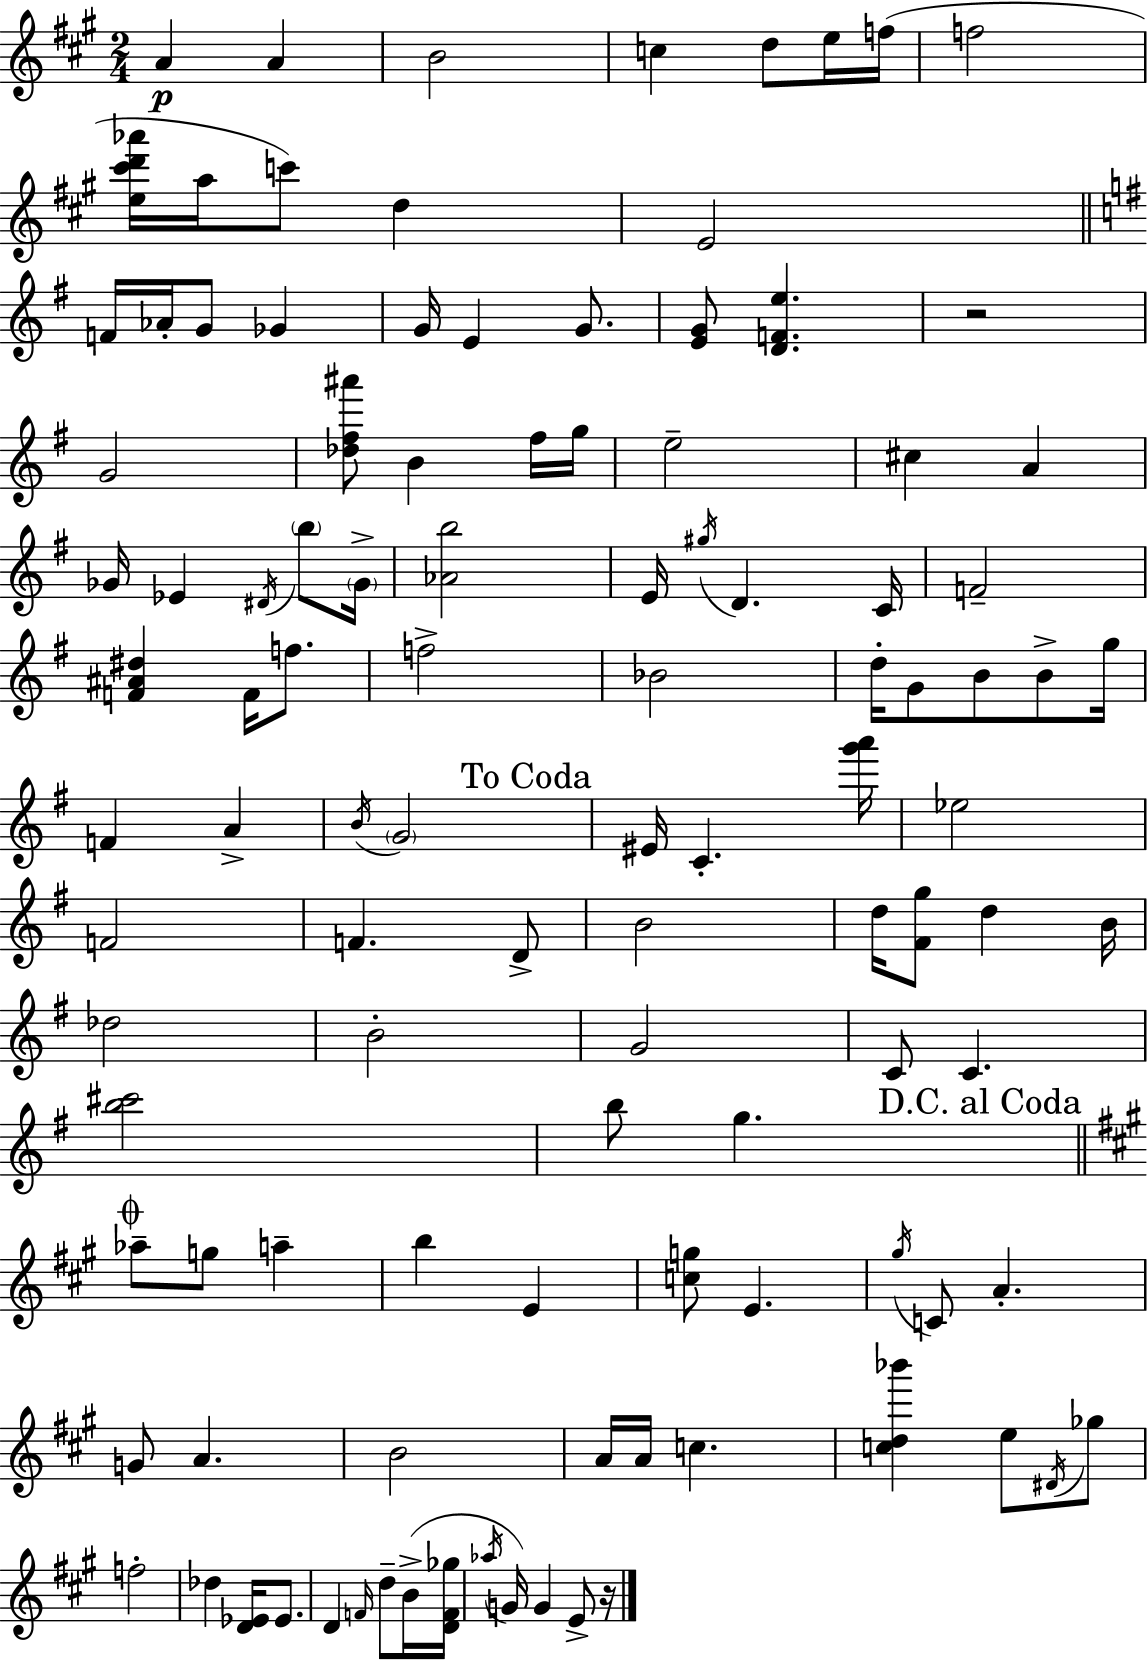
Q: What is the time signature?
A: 2/4